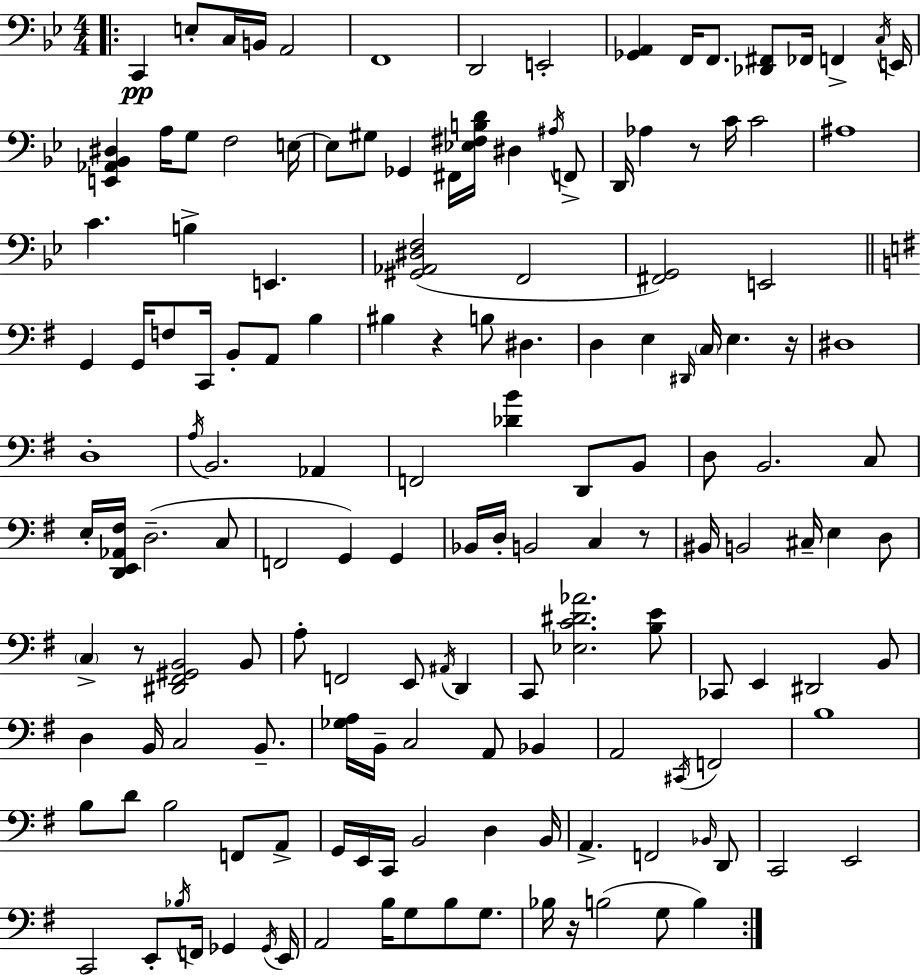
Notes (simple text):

C2/q E3/e C3/s B2/s A2/h F2/w D2/h E2/h [Gb2,A2]/q F2/s F2/e. [Db2,F#2]/e Fb2/s F2/q {C3/s} E2/s [E2,Ab2,Bb2,D#3]/q A3/s G3/e F3/h E3/s E3/e G#3/e Gb2/q F#2/s [Eb3,F#3,B3,D4]/s D#3/q {A#3/s} F2/e D2/s Ab3/q R/e C4/s C4/h A#3/w C4/q. B3/q E2/q. [G#2,Ab2,D#3,F3]/h F2/h [F#2,G2]/h E2/h G2/q G2/s F3/e C2/s B2/e A2/e B3/q B#3/q R/q B3/e D#3/q. D3/q E3/q {D#2/s} C3/s E3/q. R/s D#3/w D3/w {A3/s} B2/h. Ab2/q F2/h [Db4,B4]/q D2/e B2/e D3/e B2/h. C3/e E3/s [D2,E2,Ab2,F#3]/s D3/h. C3/e F2/h G2/q G2/q Bb2/s D3/s B2/h C3/q R/e B#2/s B2/h C#3/s E3/q D3/e C3/q R/e [D#2,F#2,G#2,B2]/h B2/e A3/e F2/h E2/e {A#2/s} D2/q C2/e [Eb3,C4,D#4,Ab4]/h. [B3,E4]/e Cb2/e E2/q D#2/h B2/e D3/q B2/s C3/h B2/e. [Gb3,A3]/s B2/s C3/h A2/e Bb2/q A2/h {C#2/s} F2/h B3/w B3/e D4/e B3/h F2/e A2/e G2/s E2/s C2/s B2/h D3/q B2/s A2/q. F2/h {Bb2/s} D2/e C2/h E2/h C2/h E2/e {Bb3/s} F2/s Gb2/q {Gb2/s} E2/s A2/h B3/s G3/e B3/e G3/e. Bb3/s R/s B3/h G3/e B3/q